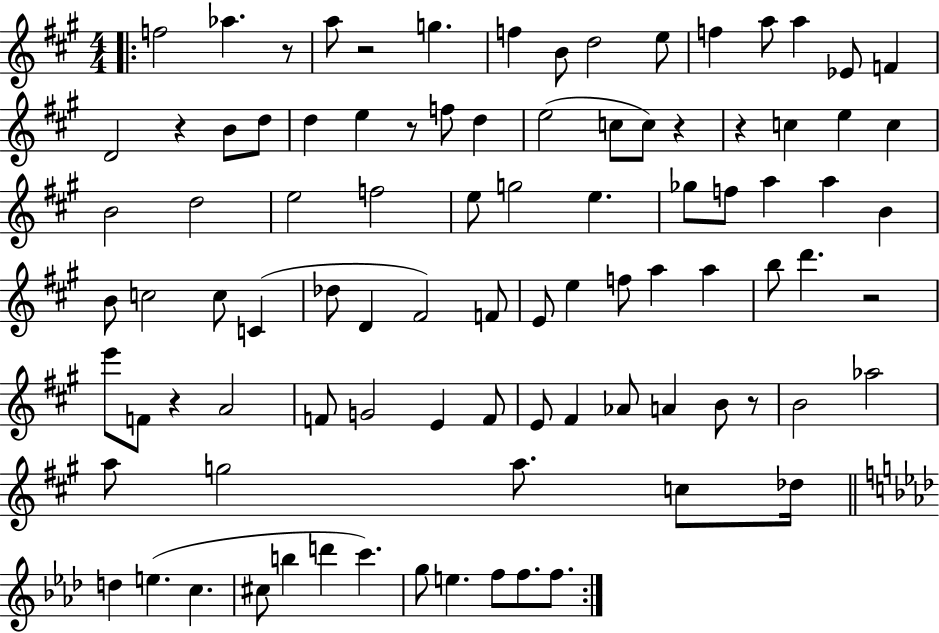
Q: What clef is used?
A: treble